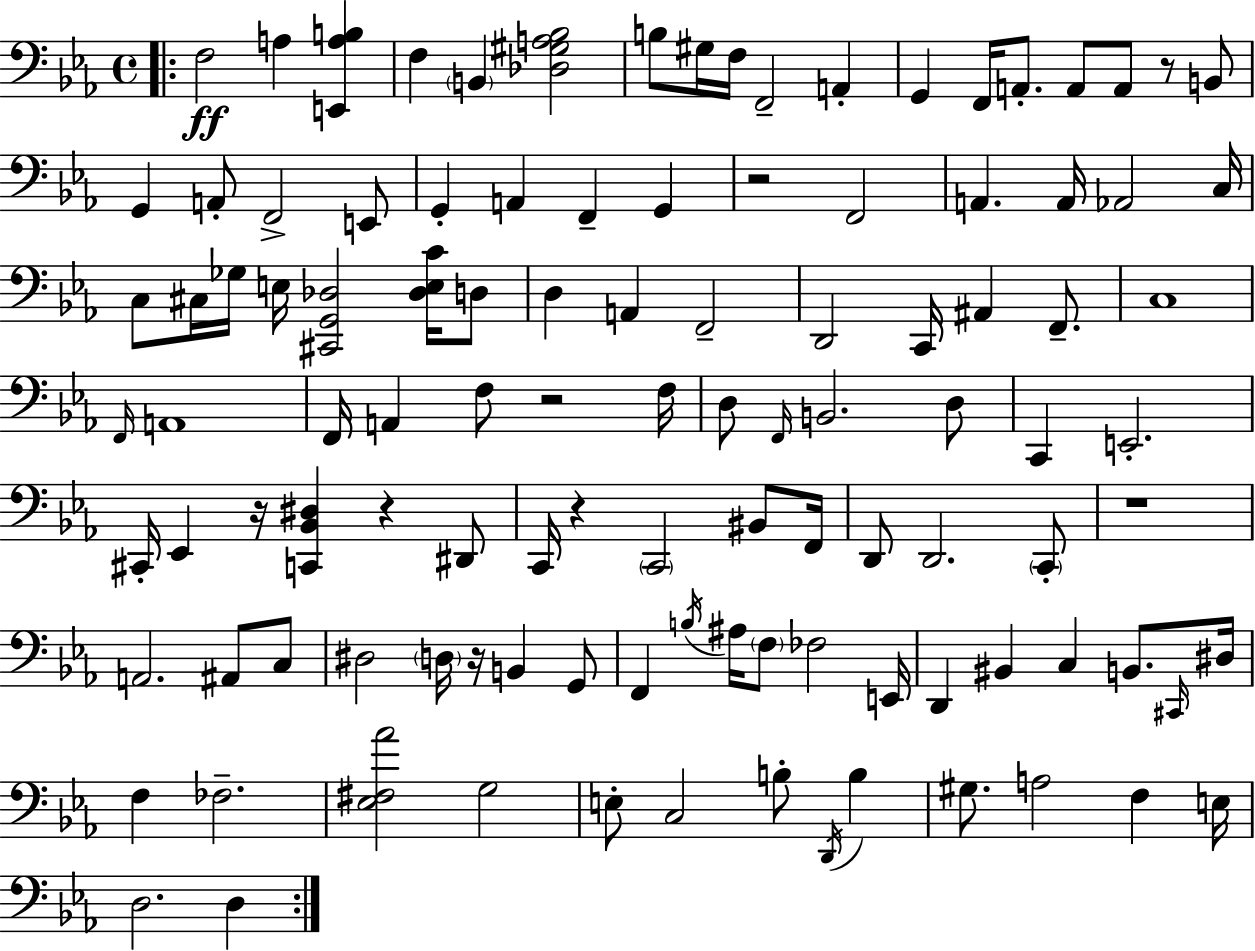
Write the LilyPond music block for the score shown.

{
  \clef bass
  \time 4/4
  \defaultTimeSignature
  \key c \minor
  \repeat volta 2 { \bar ".|:" f2\ff a4 <e, a b>4 | f4 \parenthesize b,4 <des gis a bes>2 | b8 gis16 f16 f,2-- a,4-. | g,4 f,16 a,8.-. a,8 a,8 r8 b,8 | \break g,4 a,8-. f,2-> e,8 | g,4-. a,4 f,4-- g,4 | r2 f,2 | a,4. a,16 aes,2 c16 | \break c8 cis16 ges16 e16 <cis, g, des>2 <des e c'>16 d8 | d4 a,4 f,2-- | d,2 c,16 ais,4 f,8.-- | c1 | \break \grace { f,16 } a,1 | f,16 a,4 f8 r2 f16 | d8 \grace { f,16 } b,2. d8 | c,4 e,2.-. | \break cis,16-. ees,4 r16 <c, bes, dis>4 r4 dis,8 | c,16 r4 \parenthesize c,2 bis,8 f,16 | d,8 d,2. \parenthesize c,8-. | r1 | \break a,2. ais,8 c8 | dis2 \parenthesize d16 r16 b,4 g,8 | f,4 \acciaccatura { b16 } ais16 \parenthesize f8 fes2 e,16 | d,4 bis,4 c4 b,8. \grace { cis,16 } dis16 | \break f4 fes2.-- | <ees fis aes'>2 g2 | e8-. c2 b8-. \acciaccatura { d,16 } b4 | gis8. a2 f4 e16 | \break d2. d4 | }
}